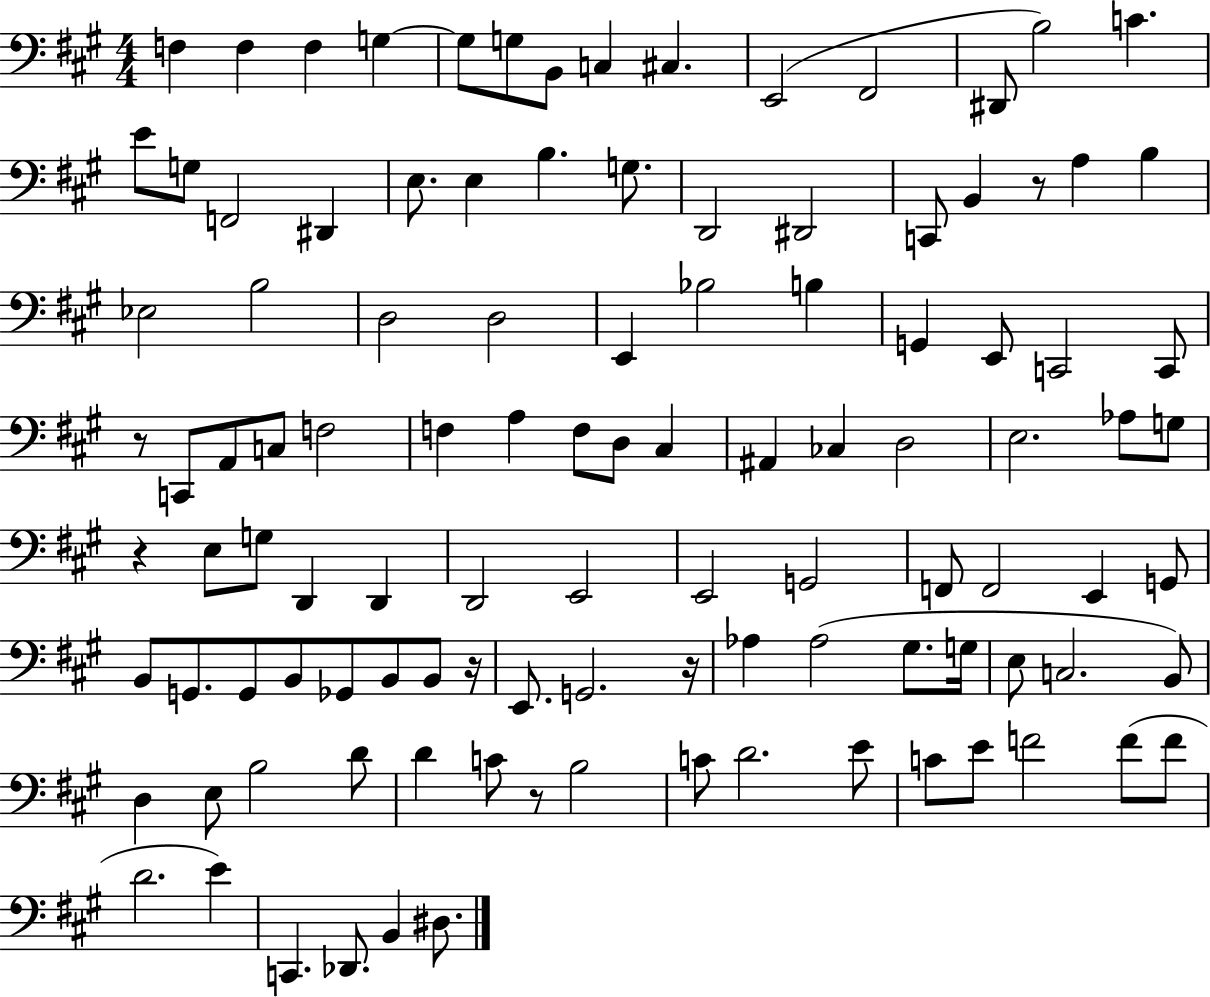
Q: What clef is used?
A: bass